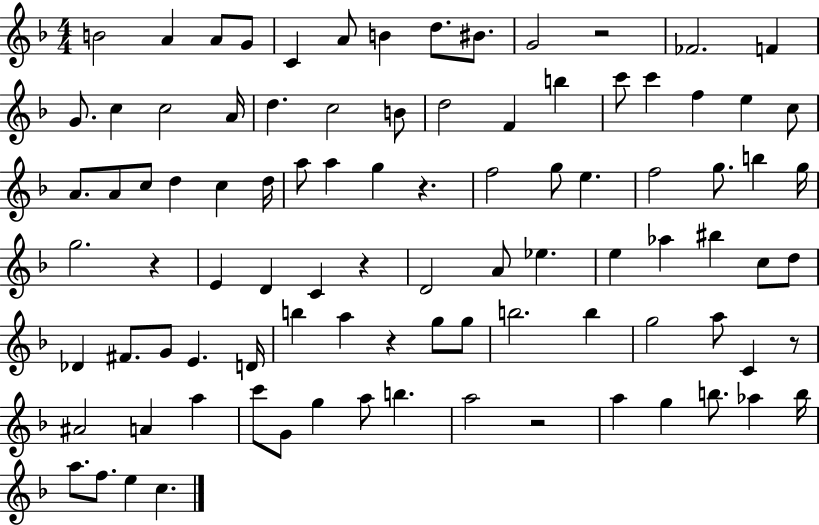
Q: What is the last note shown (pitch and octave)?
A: C5